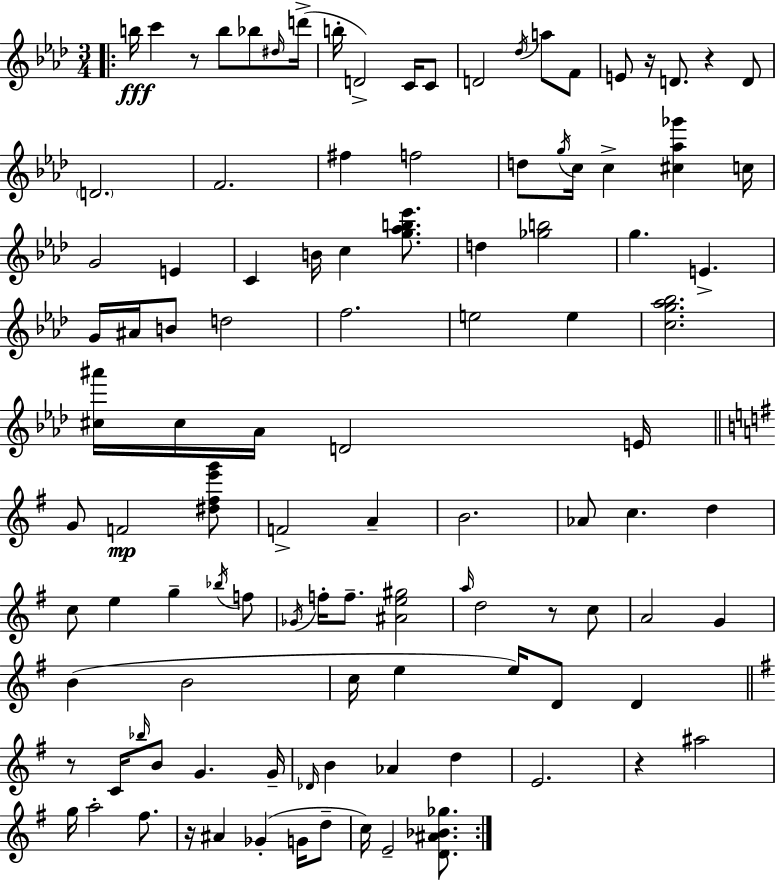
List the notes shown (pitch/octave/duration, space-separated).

B5/s C6/q R/e B5/e Bb5/e {D#5/s} D6/s B5/s D4/h C4/s C4/e D4/h {Db5/s} A5/e F4/e E4/e R/s D4/e. R/q D4/e D4/h. F4/h. F#5/q F5/h D5/e {G5/s} C5/s C5/q [C#5,Ab5,Gb6]/q C5/s G4/h E4/q C4/q B4/s C5/q [G5,Ab5,B5,Eb6]/e. D5/q [Gb5,B5]/h G5/q. E4/q. G4/s A#4/s B4/e D5/h F5/h. E5/h E5/q [C5,G5,Ab5,Bb5]/h. [C#5,A#6]/s C#5/s Ab4/s D4/h E4/s G4/e F4/h [D#5,F#5,E6,G6]/e F4/h A4/q B4/h. Ab4/e C5/q. D5/q C5/e E5/q G5/q {Bb5/s} F5/e {Gb4/s} F5/s F5/e. [A#4,E5,G#5]/h {A5/s} D5/h R/e C5/e A4/h G4/q B4/q B4/h C5/s E5/q E5/s D4/e D4/q R/e C4/s {Bb5/s} B4/e G4/q. G4/s {Db4/s} B4/q Ab4/q D5/q E4/h. R/q A#5/h G5/s A5/h F#5/e. R/s A#4/q Gb4/q G4/s D5/e C5/s E4/h [D4,A#4,Bb4,Gb5]/e.